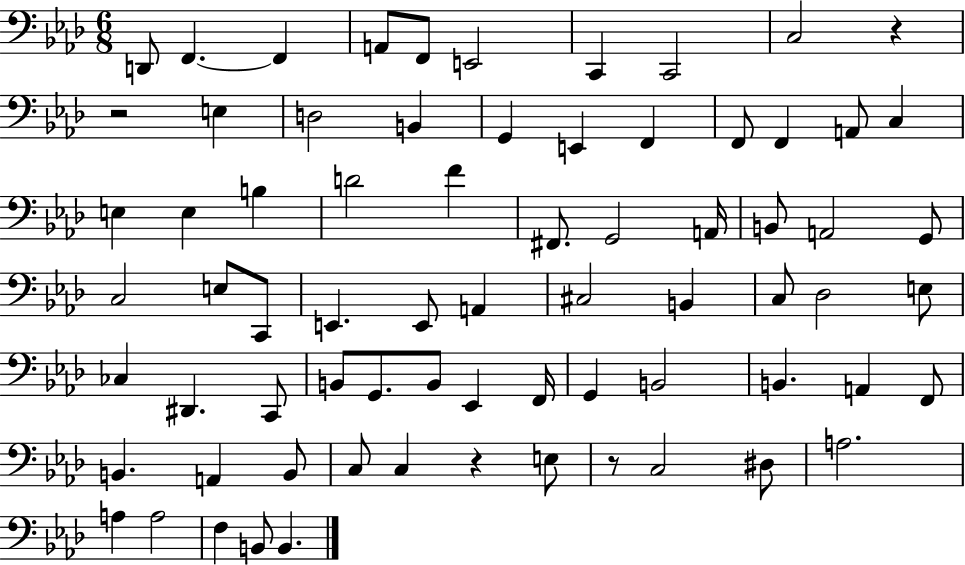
X:1
T:
M:6/8
L:1/8
K:Ab clef=bass
=D,, F,,3- F,,2 | =A,, F,, =E,,4 | C,,2 C,,4 | C,4 z2 |
z4 =E,2 | =D,4 =B,,2 | G,,2 =E,,2 F,,2 | F,, F,,2 =A,, C,2 |
=E,2 =E,2 =B,2 | =D4 F2 | ^F,,3/2 G,,4 =A,,/2 | =B,, =A,,4 G,, |
C,4 =E, C,, | =E,,3 =E,, =A,,2 | ^C,4 =B,,2 | C, D,4 =E, |
_C,2 ^D,,3 =C,, | =B,, G,,3/2 =B,, E,,2 F,,/2 | G,,2 =B,,4 | =B,,3 =A,,2 F,, |
=B,,3 =A,,2 =B,, | C, C,2 z2 =E, | z C,4 ^D, | =A,6 |
=A,2 =A,4 | F,2 =B,, =B,,3 |]